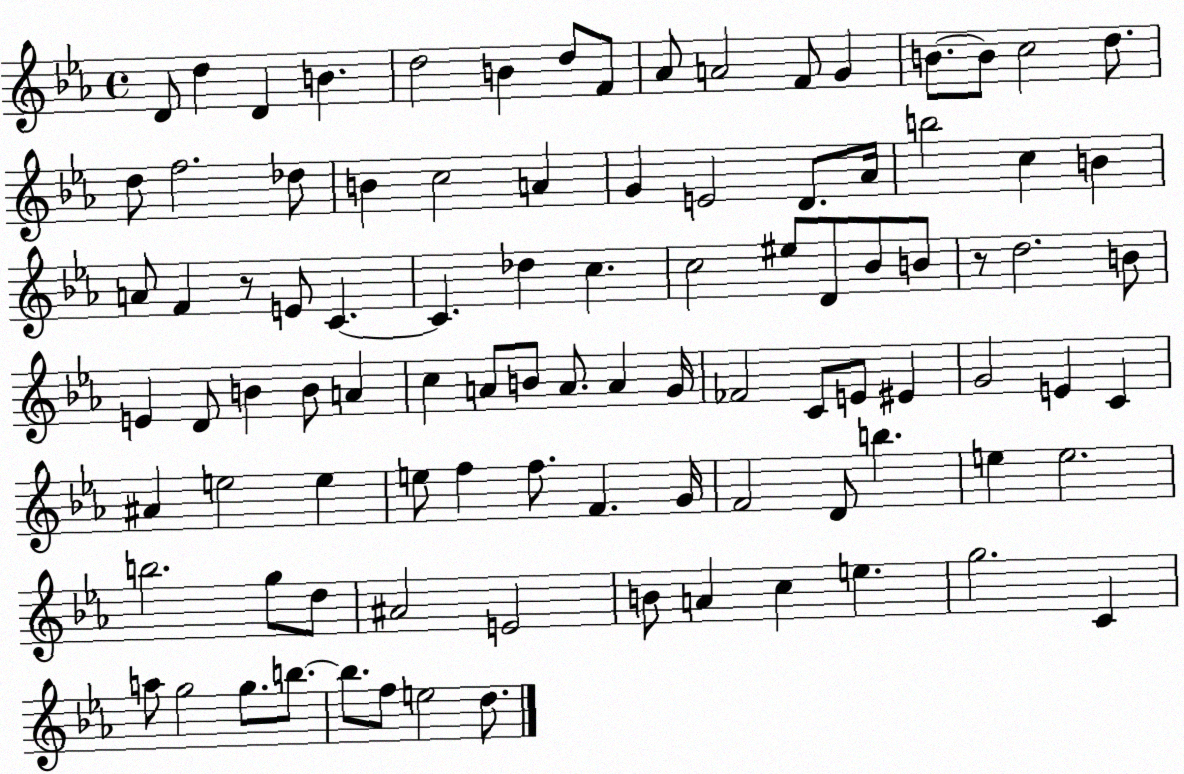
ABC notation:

X:1
T:
M:C
L:1/8
K:Eb
D d2 D2 =B3 | d4 =B2 d F | A =A4 F G2 | =B3/2- =B c4 d3/2 |
d f6 _d | =B2 c4 =A2 | G2 =E4 D3/2 A/2 | =b4 c2 =B2 |
=A F2 z =E C3- | C3 _d2 c3 | c4 ^e D B =B | z d6 =B |
=E2 D =B2 =B =A2 | c2 =A =B =A3/2 =A2 G/2 | _F4 C =E ^E2 | G4 =E2 C2 |
^A2 =e4 =e2 | =e f2 f3/2 F3 G/2 | F4 D =b3 | =e2 =e6 |
=b6 g d | ^A4 =E4 | =B =A2 c2 =e3 | g6 C2 |
=a g4 g3/2 =b3/2- | =b3/2 f =e4 d3/2 |]